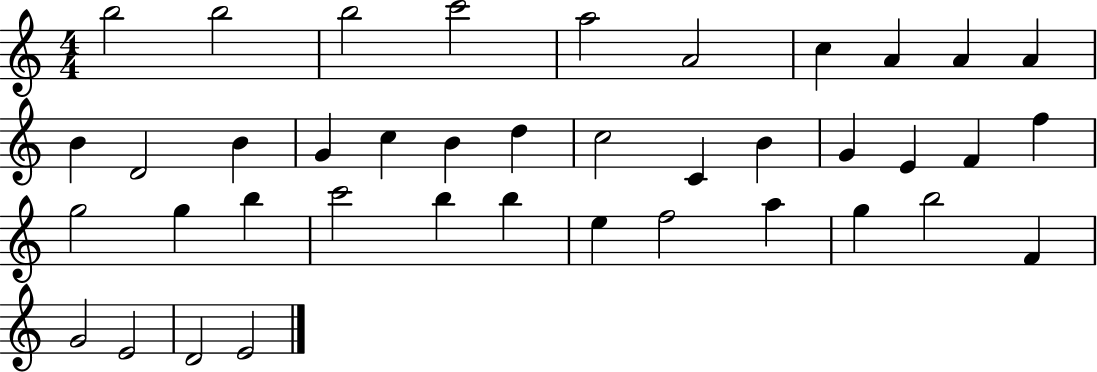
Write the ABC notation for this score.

X:1
T:
M:4/4
L:1/8
K:C
b4 b4 | b4 c'4 | a4 A4 | c2 A2 A2 A2 |
B2 D4 B2 | G2 c2 B2 d2 | c4 C2 B2 | G2 E2 F2 f2 |
g4 g2 b2 | c'4 b2 b2 | e2 f4 a2 | g2 b4 F2 |
G4 E4 | D4 E4 |]